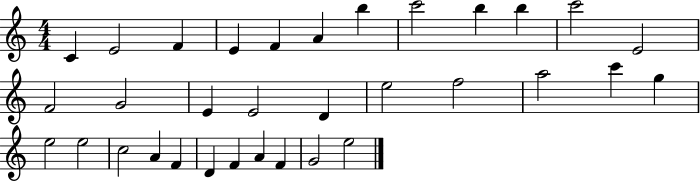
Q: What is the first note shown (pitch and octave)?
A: C4